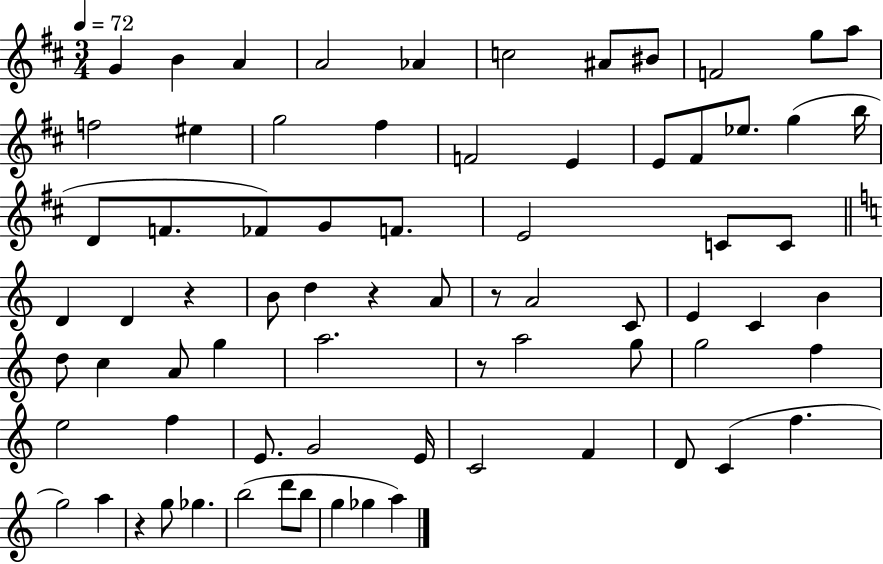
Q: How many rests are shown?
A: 5